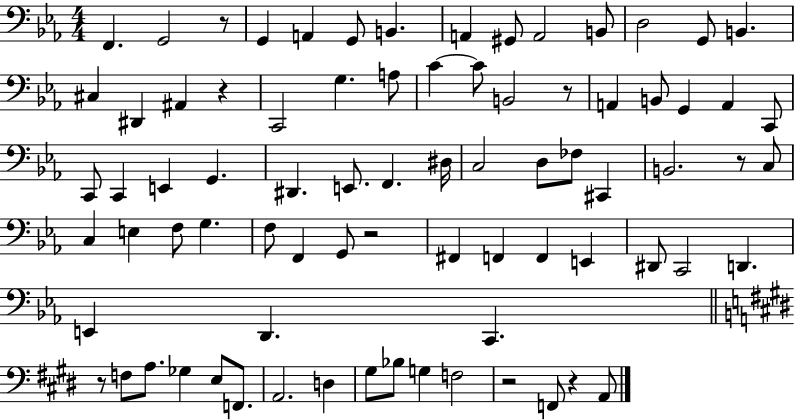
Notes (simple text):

F2/q. G2/h R/e G2/q A2/q G2/e B2/q. A2/q G#2/e A2/h B2/e D3/h G2/e B2/q. C#3/q D#2/q A#2/q R/q C2/h G3/q. A3/e C4/q C4/e B2/h R/e A2/q B2/e G2/q A2/q C2/e C2/e C2/q E2/q G2/q. D#2/q. E2/e. F2/q. D#3/s C3/h D3/e Fb3/e C#2/q B2/h. R/e C3/e C3/q E3/q F3/e G3/q. F3/e F2/q G2/e R/h F#2/q F2/q F2/q E2/q D#2/e C2/h D2/q. E2/q D2/q. C2/q. R/e F3/e A3/e. Gb3/q E3/e F2/e. A2/h. D3/q G#3/e Bb3/e G3/q F3/h R/h F2/e R/q A2/e